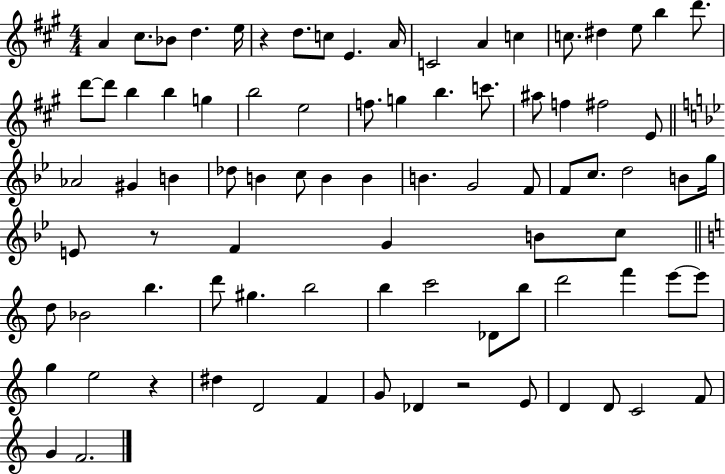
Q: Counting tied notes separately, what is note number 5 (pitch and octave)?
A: E5